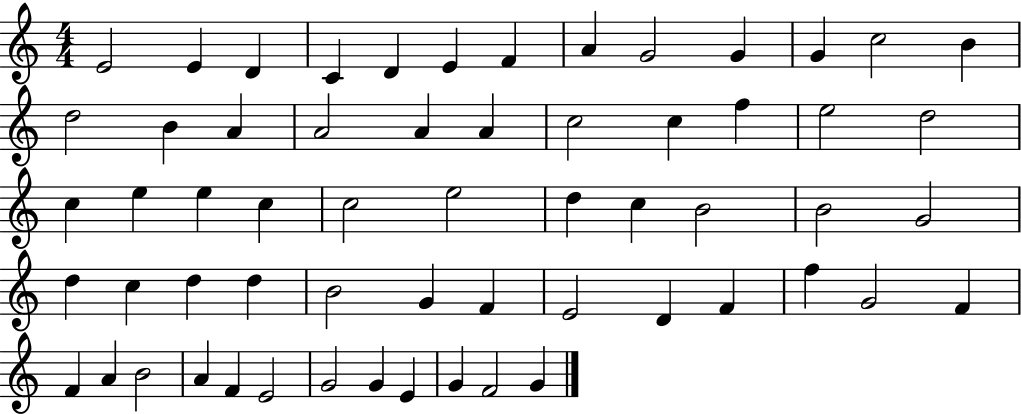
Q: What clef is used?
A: treble